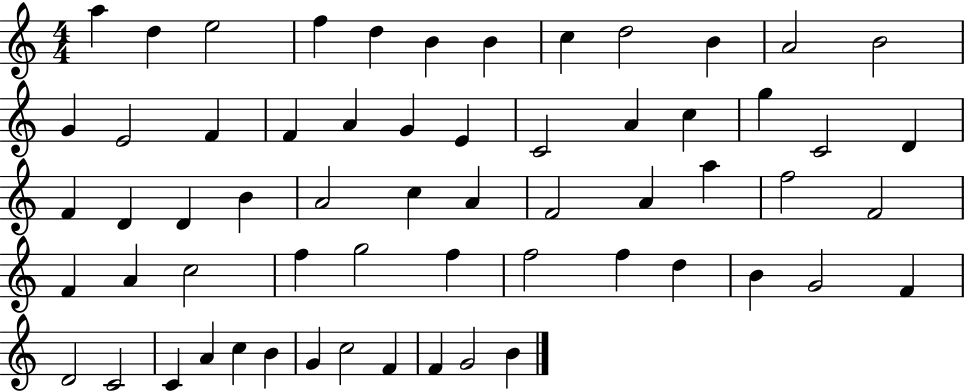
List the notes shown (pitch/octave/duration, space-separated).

A5/q D5/q E5/h F5/q D5/q B4/q B4/q C5/q D5/h B4/q A4/h B4/h G4/q E4/h F4/q F4/q A4/q G4/q E4/q C4/h A4/q C5/q G5/q C4/h D4/q F4/q D4/q D4/q B4/q A4/h C5/q A4/q F4/h A4/q A5/q F5/h F4/h F4/q A4/q C5/h F5/q G5/h F5/q F5/h F5/q D5/q B4/q G4/h F4/q D4/h C4/h C4/q A4/q C5/q B4/q G4/q C5/h F4/q F4/q G4/h B4/q